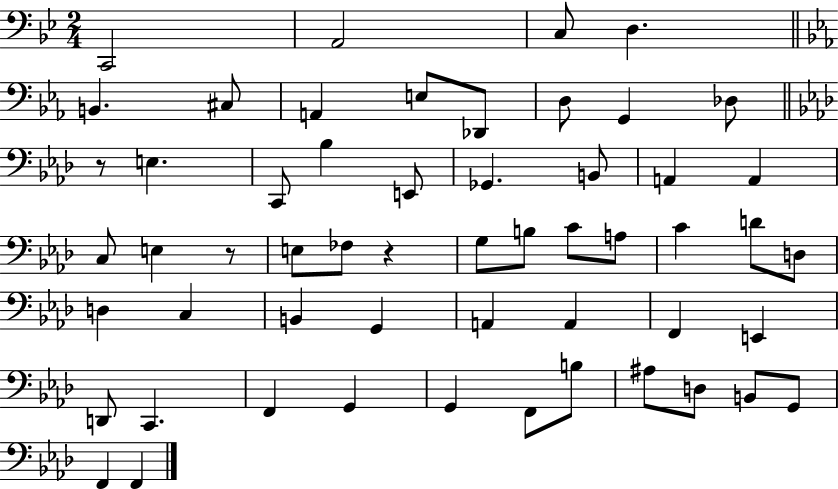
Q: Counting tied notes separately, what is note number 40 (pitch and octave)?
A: D2